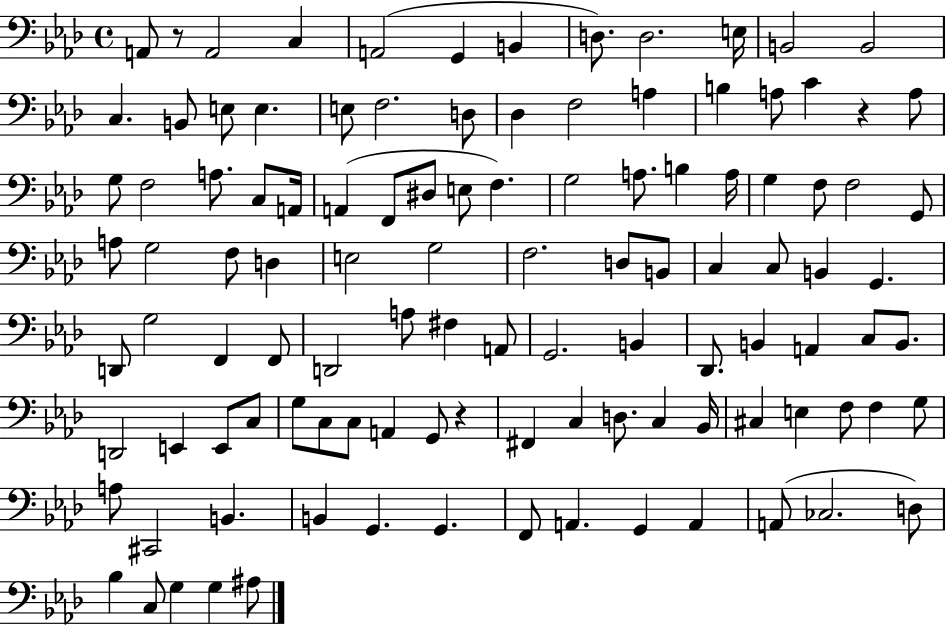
{
  \clef bass
  \time 4/4
  \defaultTimeSignature
  \key aes \major
  a,8 r8 a,2 c4 | a,2( g,4 b,4 | d8.) d2. e16 | b,2 b,2 | \break c4. b,8 e8 e4. | e8 f2. d8 | des4 f2 a4 | b4 a8 c'4 r4 a8 | \break g8 f2 a8. c8 a,16 | a,4( f,8 dis8 e8 f4.) | g2 a8. b4 a16 | g4 f8 f2 g,8 | \break a8 g2 f8 d4 | e2 g2 | f2. d8 b,8 | c4 c8 b,4 g,4. | \break d,8 g2 f,4 f,8 | d,2 a8 fis4 a,8 | g,2. b,4 | des,8. b,4 a,4 c8 b,8. | \break d,2 e,4 e,8 c8 | g8 c8 c8 a,4 g,8 r4 | fis,4 c4 d8. c4 bes,16 | cis4 e4 f8 f4 g8 | \break a8 cis,2 b,4. | b,4 g,4. g,4. | f,8 a,4. g,4 a,4 | a,8( ces2. d8) | \break bes4 c8 g4 g4 ais8 | \bar "|."
}